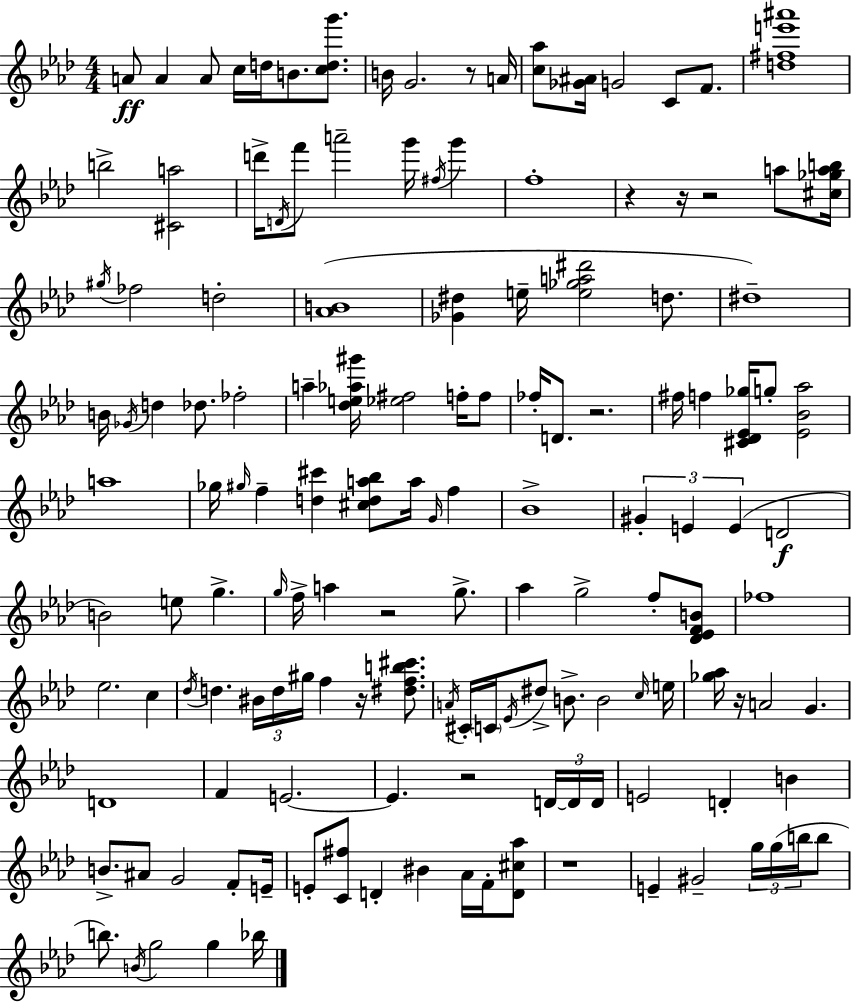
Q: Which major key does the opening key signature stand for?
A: Ab major